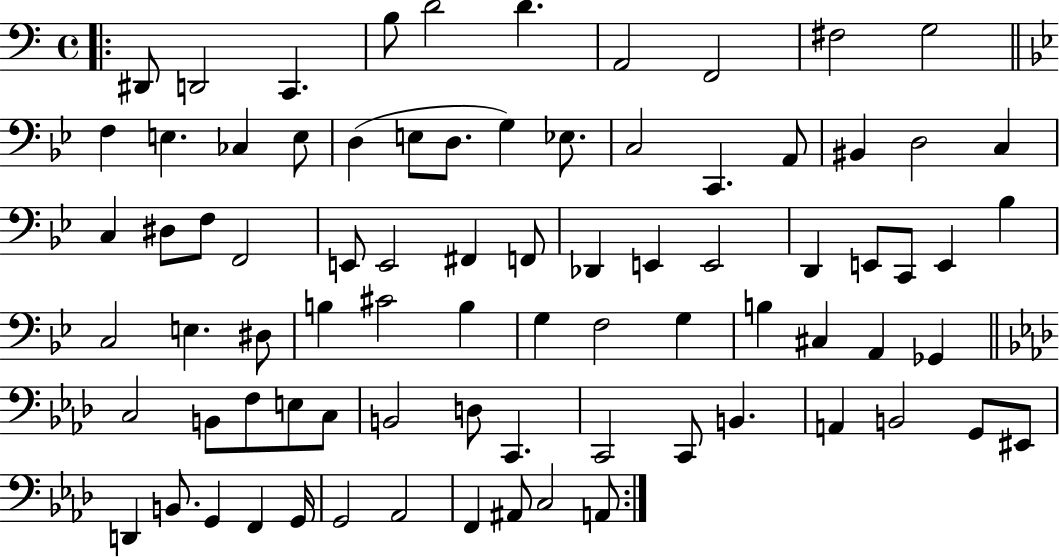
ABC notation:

X:1
T:
M:C
L:1/8
K:C clef=bass
|: ^D,, =D,,4 C,,3 | B, D4 D3 | A,,4 F,,4 | ^F,4 G,4 ||
K:Bb clef=bass
F,2 =E,3 _C,2 =E, | (D,2 =E, D,3/2 G,2) _E,3/2 | C,4 C,,3 A,, | ^B,,2 D,4 C,2 |
C,2 ^D, F, F,,4 | =E,, =E,,4 ^F,,2 =F,, | _D,,2 =E,,2 =E,,4 | D,,2 =E,, C,, =E,,2 B,2 |
C,4 =E,3 ^D, | =B,2 ^C4 =B,2 | G,2 F,4 G,2 | =B,2 ^C,2 A,,2 _G,,2 ||
K:Ab clef=bass
C,4 =B,, F, =E, C, | =B,,4 =D, C,,3 | C,,4 C,, =B,,3 | =A,,2 =B,,4 G,, ^E,, |
=D,,2 =B,,3/2 G,,2 F,,2 G,,/2 | G,,4 A,,4 | F,,2 ^A,, C,4 =A,, :|